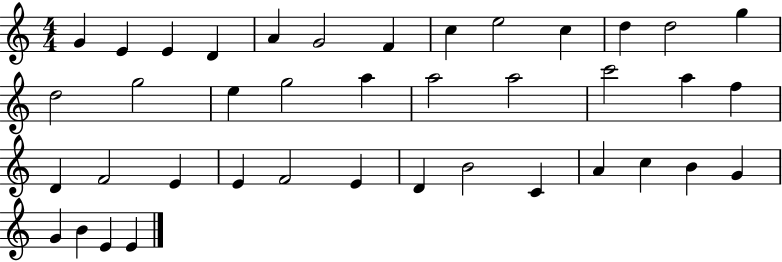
{
  \clef treble
  \numericTimeSignature
  \time 4/4
  \key c \major
  g'4 e'4 e'4 d'4 | a'4 g'2 f'4 | c''4 e''2 c''4 | d''4 d''2 g''4 | \break d''2 g''2 | e''4 g''2 a''4 | a''2 a''2 | c'''2 a''4 f''4 | \break d'4 f'2 e'4 | e'4 f'2 e'4 | d'4 b'2 c'4 | a'4 c''4 b'4 g'4 | \break g'4 b'4 e'4 e'4 | \bar "|."
}